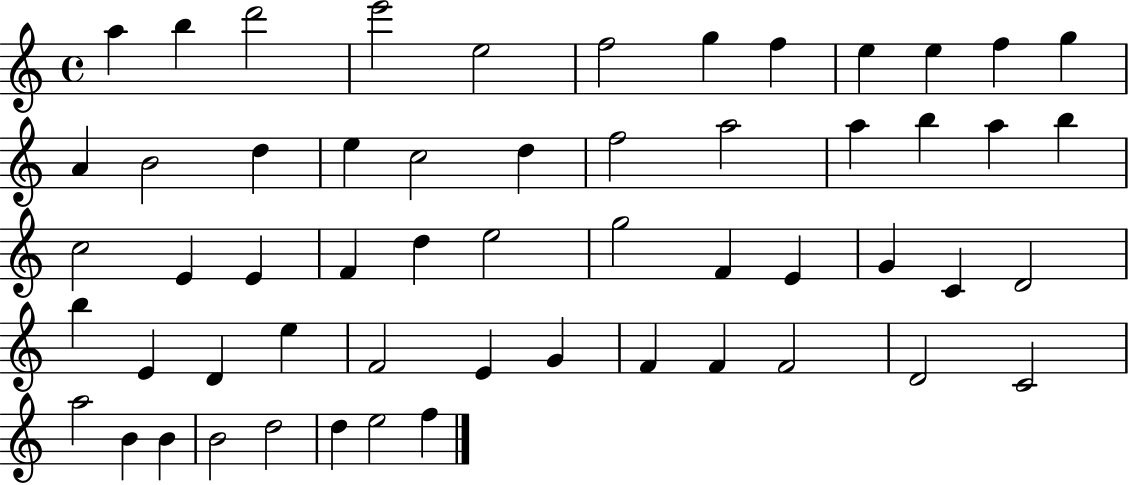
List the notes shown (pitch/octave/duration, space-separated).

A5/q B5/q D6/h E6/h E5/h F5/h G5/q F5/q E5/q E5/q F5/q G5/q A4/q B4/h D5/q E5/q C5/h D5/q F5/h A5/h A5/q B5/q A5/q B5/q C5/h E4/q E4/q F4/q D5/q E5/h G5/h F4/q E4/q G4/q C4/q D4/h B5/q E4/q D4/q E5/q F4/h E4/q G4/q F4/q F4/q F4/h D4/h C4/h A5/h B4/q B4/q B4/h D5/h D5/q E5/h F5/q